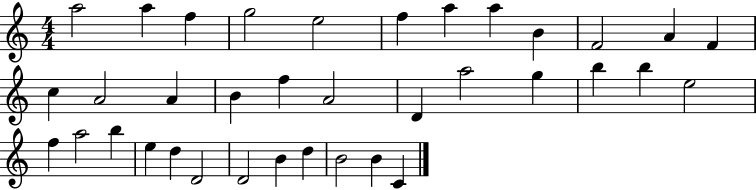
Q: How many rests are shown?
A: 0